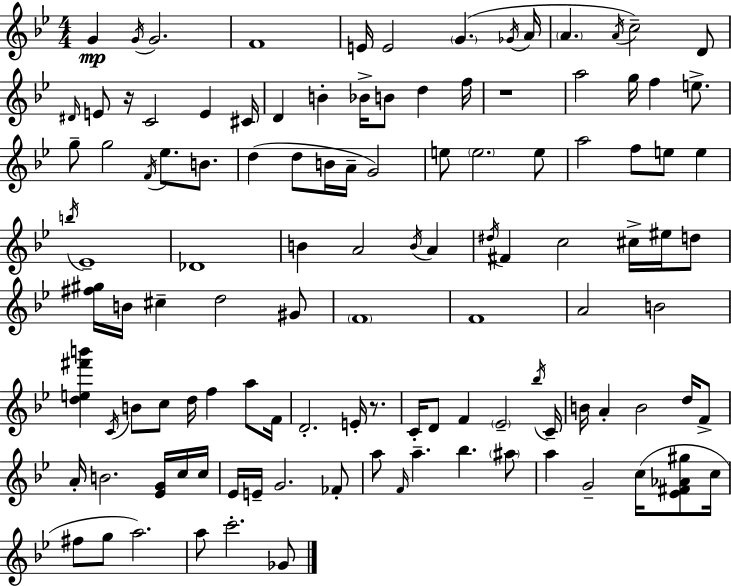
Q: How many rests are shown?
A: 3